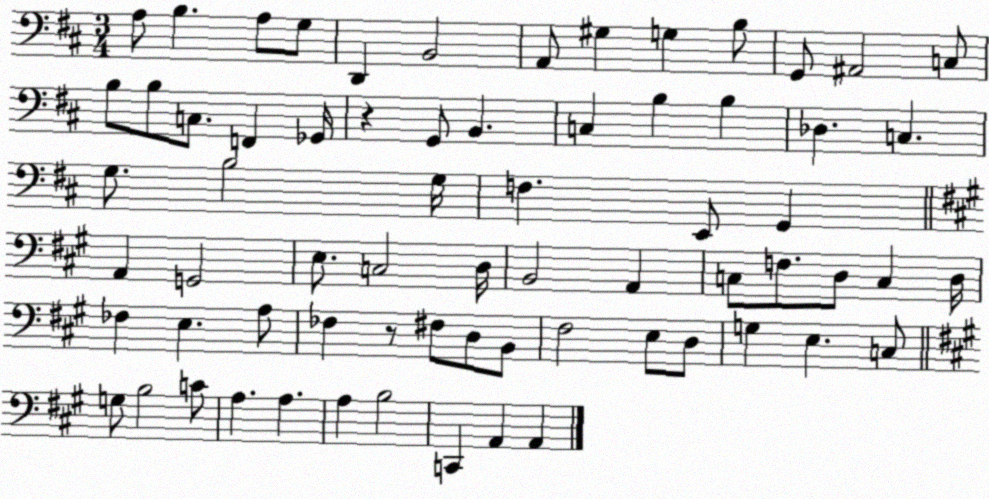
X:1
T:
M:3/4
L:1/8
K:D clef=bass
A, B,3 A, G, | D,,2 B,,4 | A,, ^G,2 =G,2 B, | G,, ^A,,4 =C, |
B, B, =C,3/2 =F,,2 _G,,/2 | z2 G,, B,,3 | =C,2 B,2 B,2 | _D,3 =C,3 |
G,3/2 B,4 G,/2 | =F,3 E,, G,,2 ||
K:A clef=bass
A,,2 =G,,4 | E,3/2 =C,4 D,/2 | B,,4 A,,2 | =C, =F,3/2 D, =C,2 D,/2 |
_F,2 E,3 A, | _F,2 z ^F, D, B,, | F,4 E, D, | =G,2 E,3 =C, ||
K:A clef=bass
=G, B,4 =C | A,3 A,3 | A,2 B,4 | =C,,2 A,,2 A,,2 |]